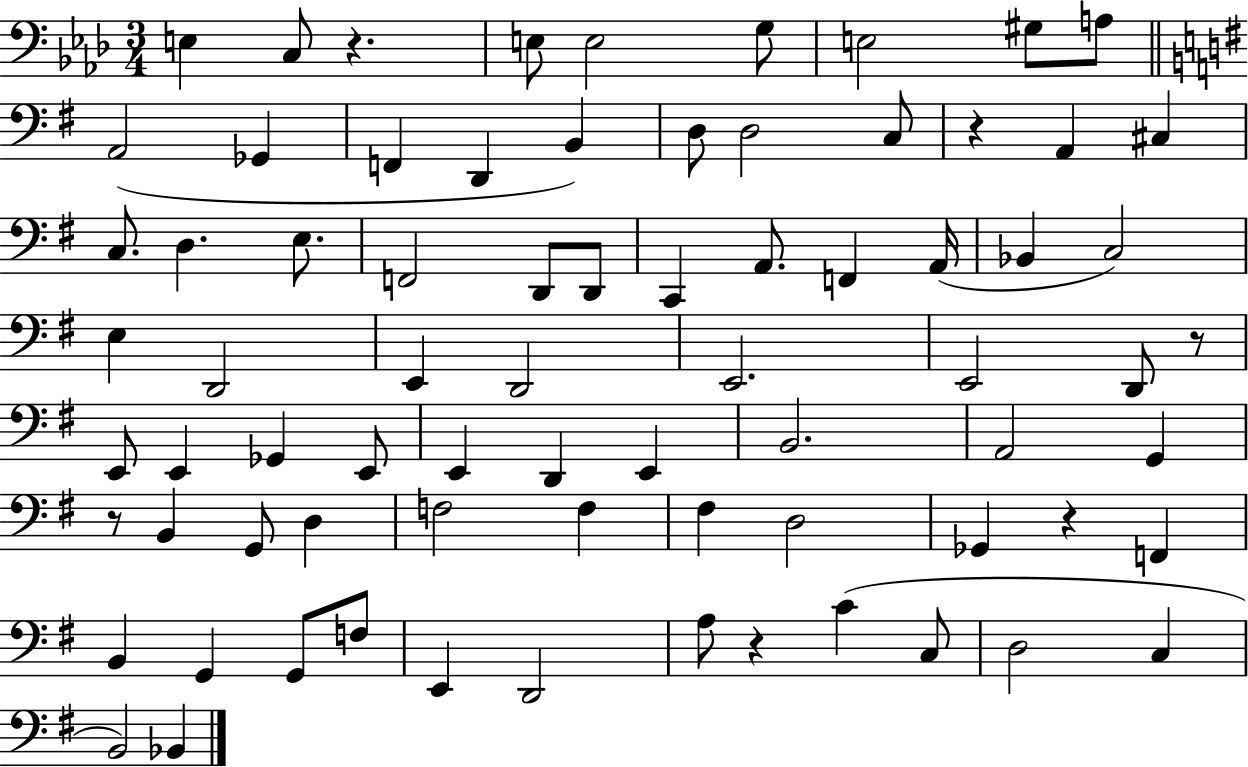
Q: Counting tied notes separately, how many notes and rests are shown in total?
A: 75